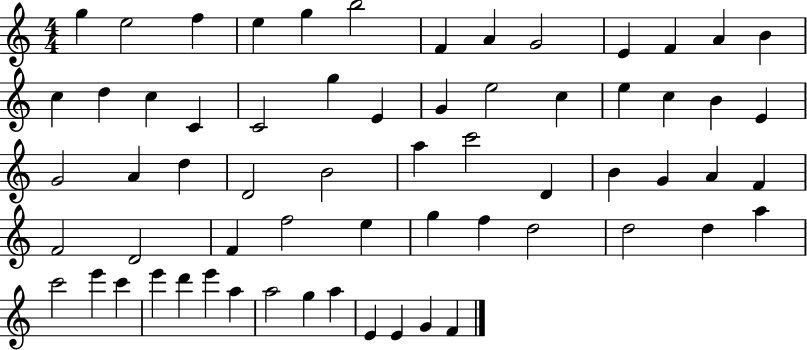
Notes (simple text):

G5/q E5/h F5/q E5/q G5/q B5/h F4/q A4/q G4/h E4/q F4/q A4/q B4/q C5/q D5/q C5/q C4/q C4/h G5/q E4/q G4/q E5/h C5/q E5/q C5/q B4/q E4/q G4/h A4/q D5/q D4/h B4/h A5/q C6/h D4/q B4/q G4/q A4/q F4/q F4/h D4/h F4/q F5/h E5/q G5/q F5/q D5/h D5/h D5/q A5/q C6/h E6/q C6/q E6/q D6/q E6/q A5/q A5/h G5/q A5/q E4/q E4/q G4/q F4/q